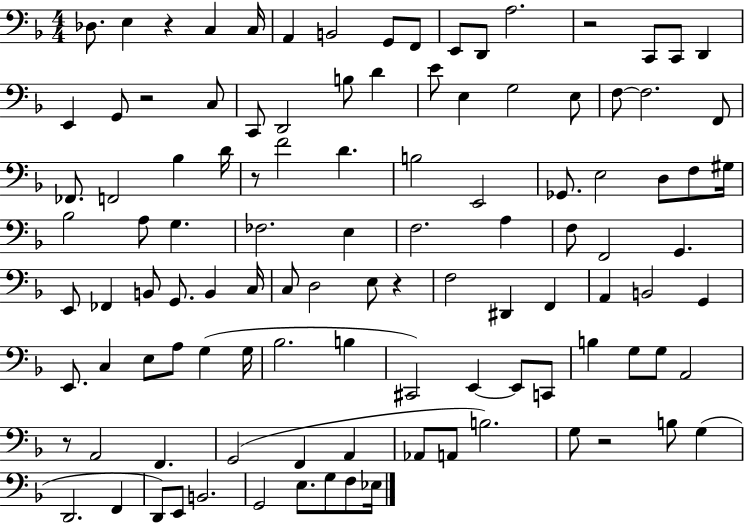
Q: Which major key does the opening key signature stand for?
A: F major